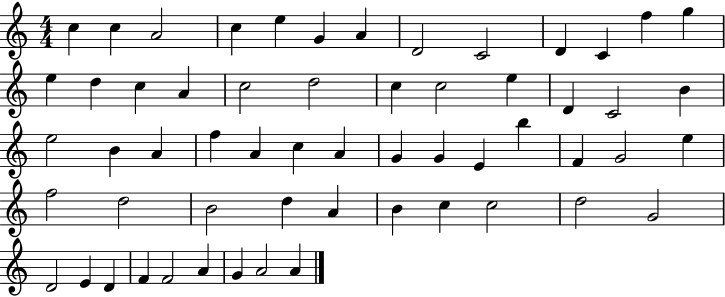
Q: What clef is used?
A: treble